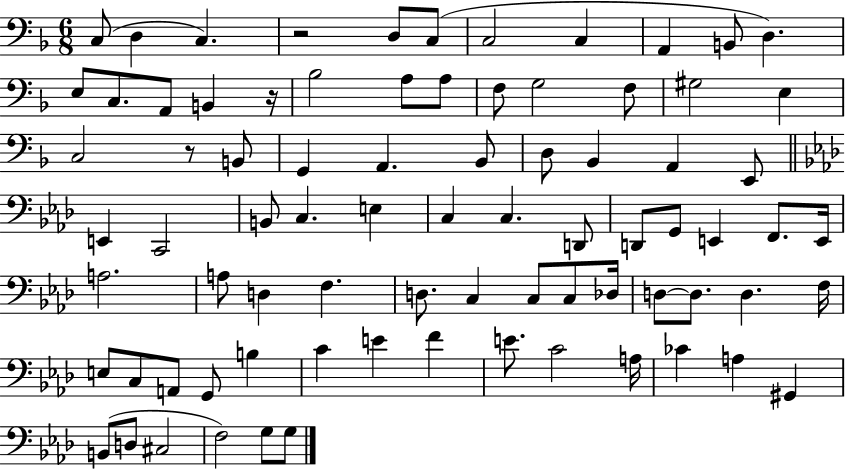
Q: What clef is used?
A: bass